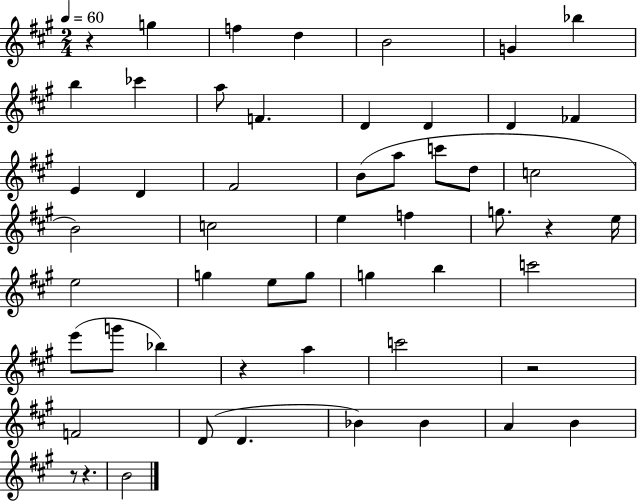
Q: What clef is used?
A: treble